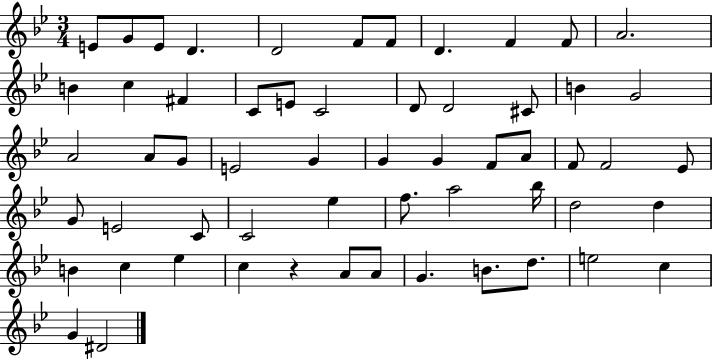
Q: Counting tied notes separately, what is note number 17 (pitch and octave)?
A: C4